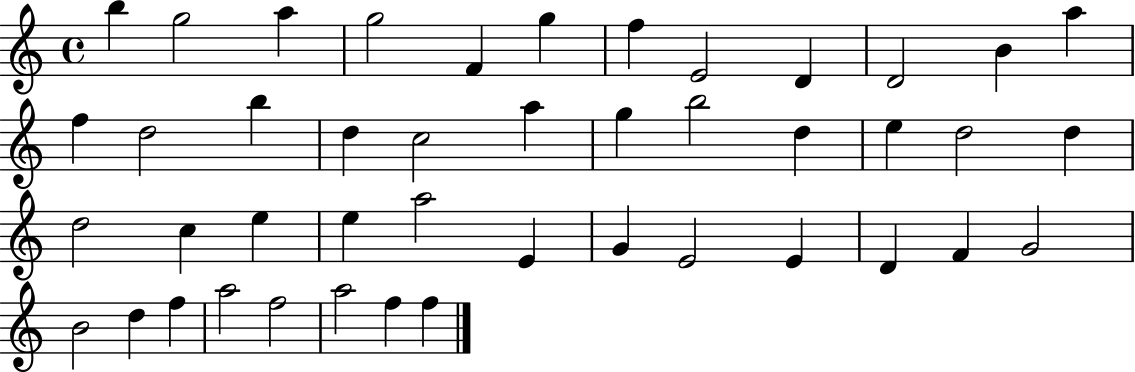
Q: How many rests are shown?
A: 0